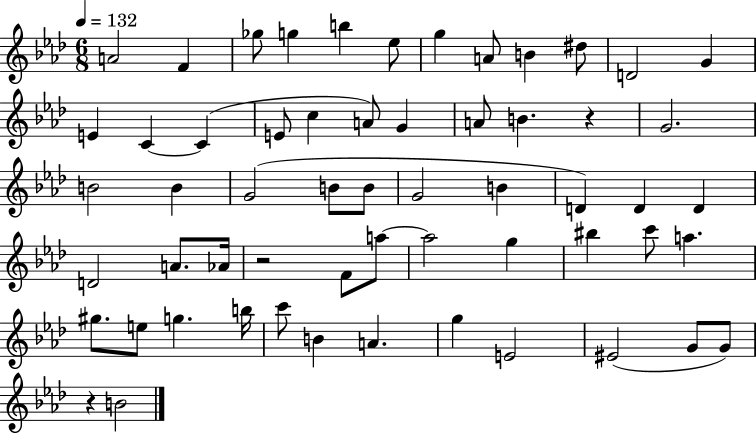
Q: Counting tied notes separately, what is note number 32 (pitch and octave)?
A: D4